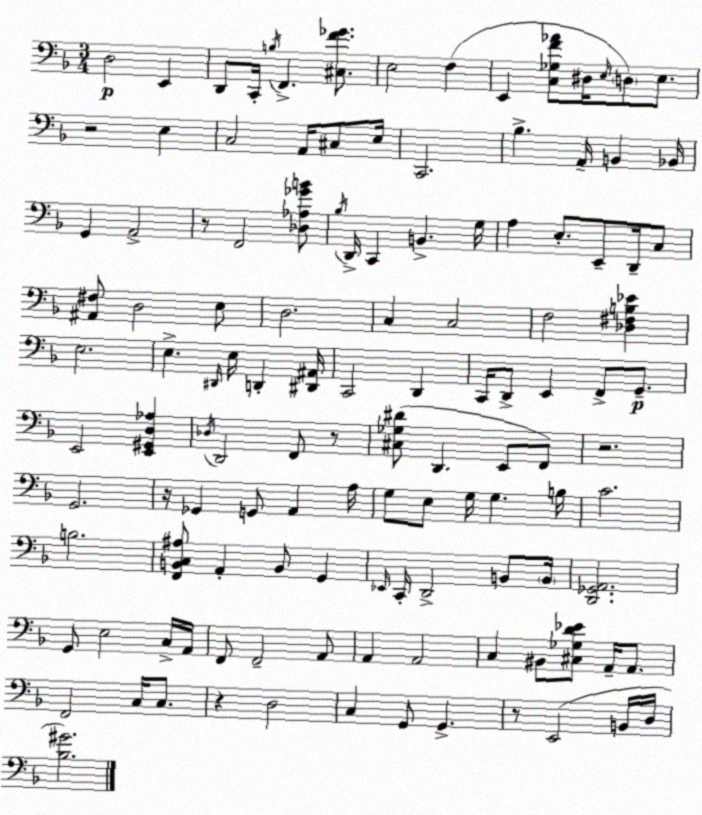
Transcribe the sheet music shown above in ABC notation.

X:1
T:
M:3/4
L:1/8
K:F clef=bass
!p!D,4 E,,2 | D,, .C,,/2 {/=B,/2} !accent!F,,3 [^C,F_G]3/2 | E,4 (F,2 | E,,2 [C,_G,F_A] ^D,/2 {E,/2} =D,) E,3/2 |
z4 E,2 | C,4 A,,/2 ^C, E,/2 | C,,6 | !accent!B,3 !tenuto!A,,/2 =B,,2 _B,,/2 |
G,,2 !accent!A,,4 | z F,,4 [_D,_A,_G=B] | {/B,/2} !accent!D,,/2 C,,2 !accent!=B,,3 G,/2 | A,2 .E,3/2 !tenuto!E,, !tenuto!D,,/2 C, |
[^A,,^F,] D,4 E, | D,6 | C,2 C,4 | F,4 [_D,^F,=B,_E]2 |
E,6 | !accent!E,3 {^D,,/2} E,/2 .=D,,2 [^D,,^A,,]/2 | C,,4 D,,2 | C,,/2 !accent!D,, E,,2 !accent!F,, !p!!tenuto!G,,3/2 |
E,,4 [E,,^G,,D,_A,]2 | {/_D,/2} =D,,4 F,, z | ([^C,_G,^D] =D,,3 E,, F,,) | z6 |
G,,6 | z/2 _G,,2 =G,, A,,2 A,/2 | G, E, G,/2 G,3 =B,/2 | C6 |
=B,6 | [F,,=B,,C,^A,] .=A,,2 =B,, G,,2 | {_E,,/2} .C,,/2 !accent!D,,4 =B,, =B,,/2 | [D,,_G,,A,,]6 |
G,, E,4 !accent!C,/2 A,,/2 | F,, !tenuto!F,,4 A,, | A,,2 A,,4 | C,2 ^B,, [^C,_G,D_E] !tenuto!A,,/2 A,,3/2 |
F,,4 C,/2 C,3/2 | z2 D,4 | C,2 G,, !accent!G,,3 | z (E,,4 =B,,/2 D,/2 |
[B,^G]6) |]